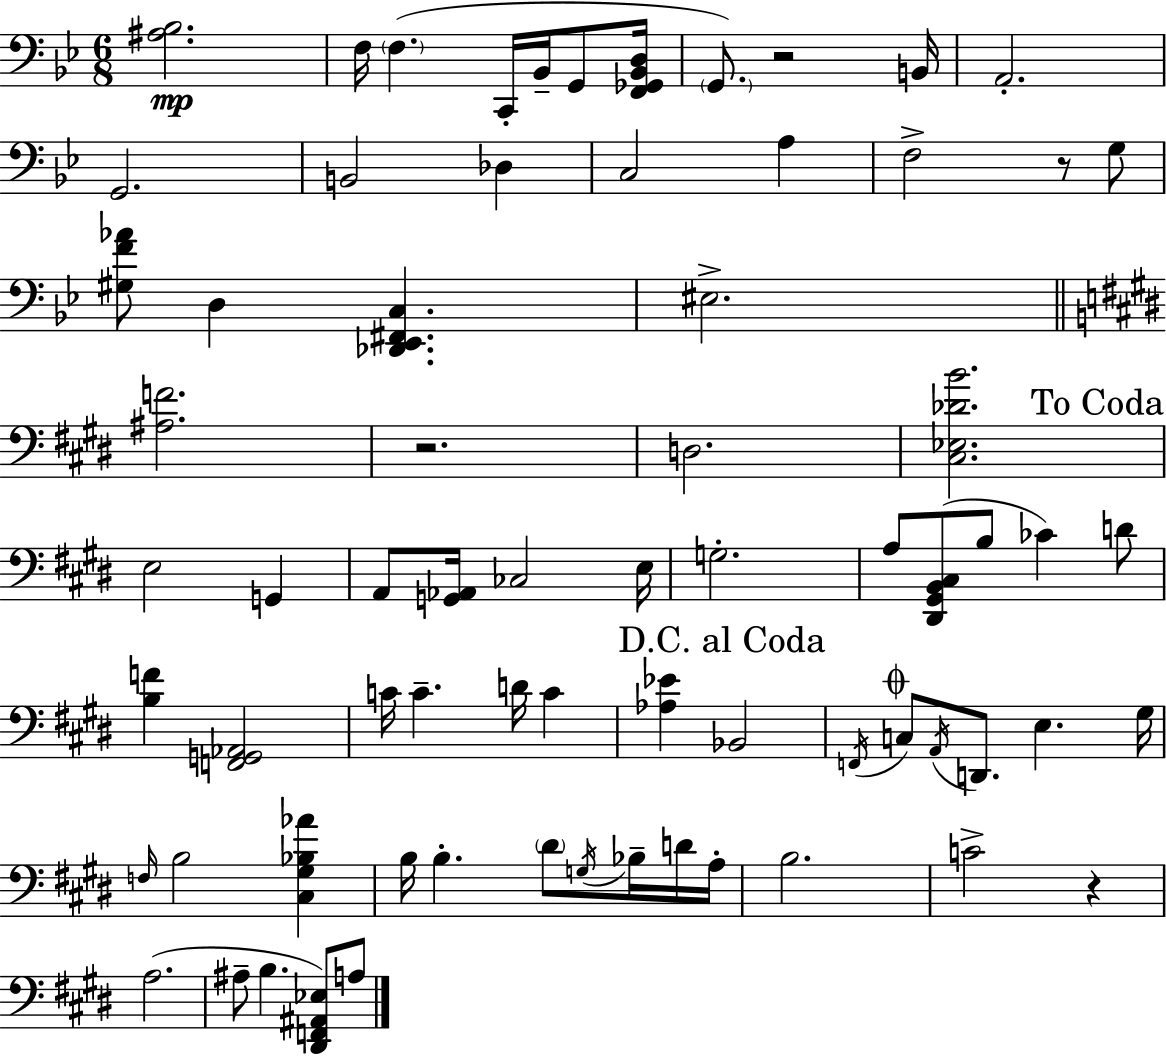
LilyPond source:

{
  \clef bass
  \numericTimeSignature
  \time 6/8
  \key bes \major
  <ais bes>2.\mp | f16 \parenthesize f4.( c,16-. bes,16-- g,8 <f, ges, bes, d>16 | \parenthesize g,8.) r2 b,16 | a,2.-. | \break g,2. | b,2 des4 | c2 a4 | f2-> r8 g8 | \break <gis f' aes'>8 d4 <des, ees, fis, c>4. | eis2.-> | \bar "||" \break \key e \major <ais f'>2. | r2. | d2. | <cis ees des' b'>2. | \break \once \override Score.RehearsalMark.break-visibility = #begin-of-line-invisible \once \override Score.RehearsalMark.self-alignment-X = #RIGHT \mark "To Coda" e2 g,4 | a,8 <g, aes,>16 ces2 e16 | g2.-. | a8 <dis, gis, b, cis>8( b8 ces'4) d'8 | \break <b f'>4 <f, g, aes,>2 | c'16 c'4.-- d'16 c'4 | <aes ees'>4 bes,2 | \once \override Score.RehearsalMark.break-visibility = #begin-of-line-invisible \once \override Score.RehearsalMark.self-alignment-X = #RIGHT \mark "D.C. al Coda" \acciaccatura { f,16 } <>^\markup { \musicglyph "scripts.coda" } c8 \acciaccatura { a,16 } d,8. e4. gis16 | \break \grace { f16 } b2 <cis gis bes aes'>4 | b16 b4.-. \parenthesize dis'8 \acciaccatura { g16 } bes16-- d'16 a16-. | b2. | c'2-> r4 | \break a2.( | ais8-- b4. <dis, f, ais, ees>8) a8 | \bar "|."
}